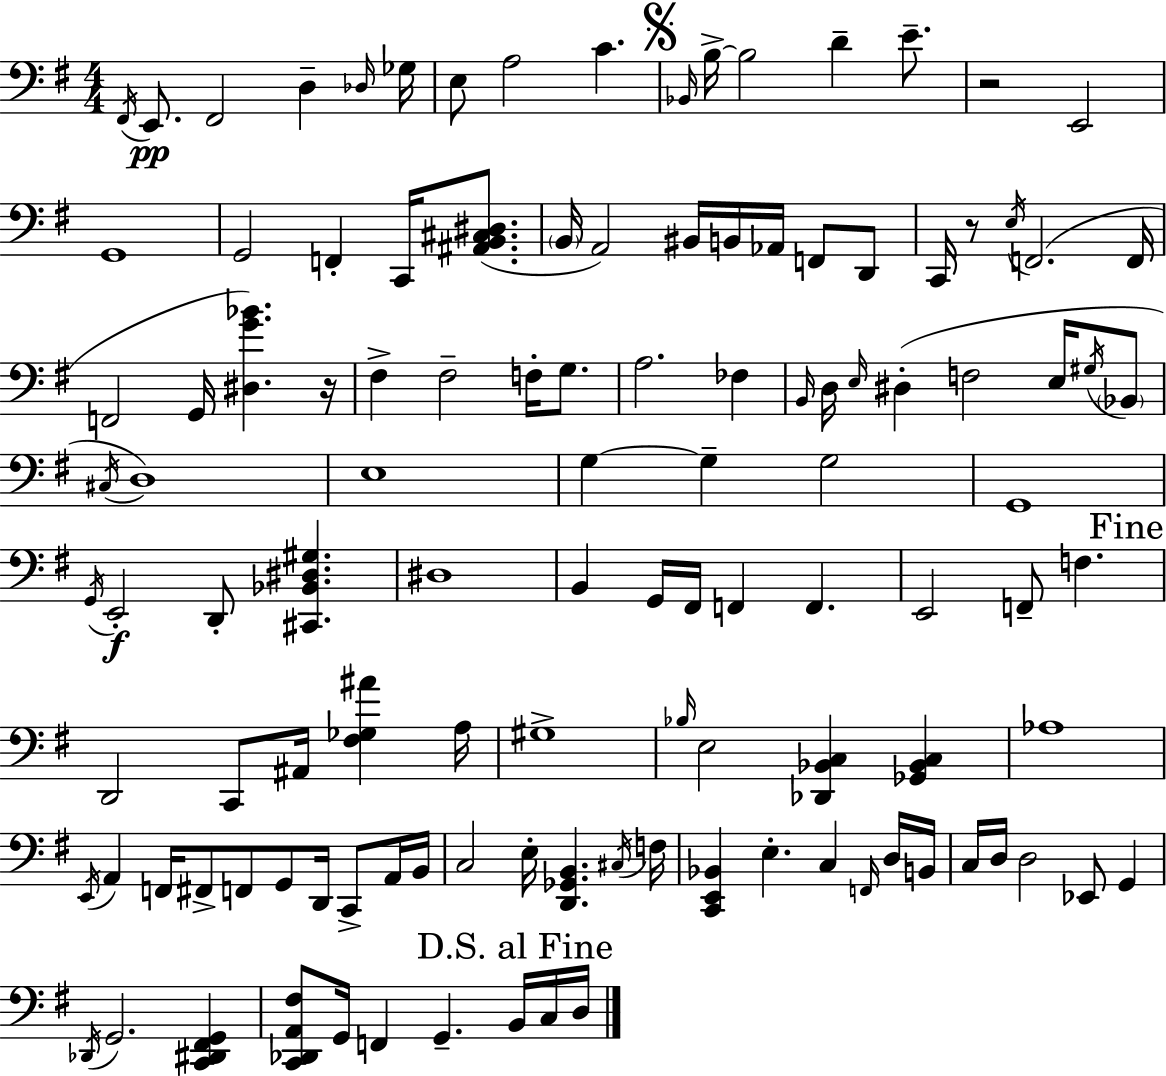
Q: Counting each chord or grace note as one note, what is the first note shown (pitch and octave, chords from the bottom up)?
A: F#2